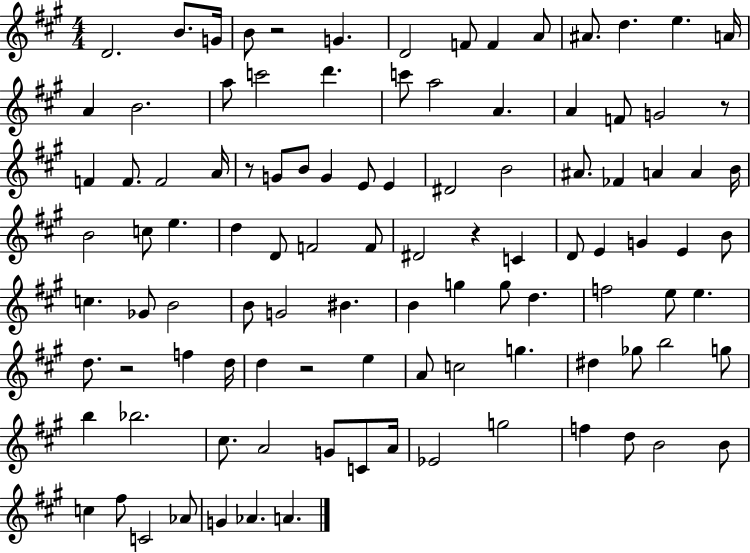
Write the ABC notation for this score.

X:1
T:
M:4/4
L:1/8
K:A
D6 B3/2 =G/2 | B z4 =G3 | D4 =F =F2 A | ^A3/2 d3 e3 =A/2 |
A2 B6 | a =c'4 d'3 | =c' a4 A3 | A2 =F =G4 z |
=F2 =F3/2 =F4 A/2 | z =G B =G2 E E2 | ^D4 B4 | ^A3/2 _F2 =A2 =A2 B/2 |
B4 =c e3 | d2 D =F4 =F | ^D4 z2 =C2 | D E2 =G2 E2 B |
=c3 _G B4 | B =G4 ^B3 | B2 =g2 =g d3 | =f4 e e3 |
d3/2 z4 =f2 d/2 | d2 z4 e2 | A =c4 =g3 | ^d2 _g b4 =g |
b2 _b6 | c3/2 A4 =G =C A/2 | _E4 =g4 | =f2 d B4 B |
=c2 f =C4 _A | =G2 _A3 =A3 |]